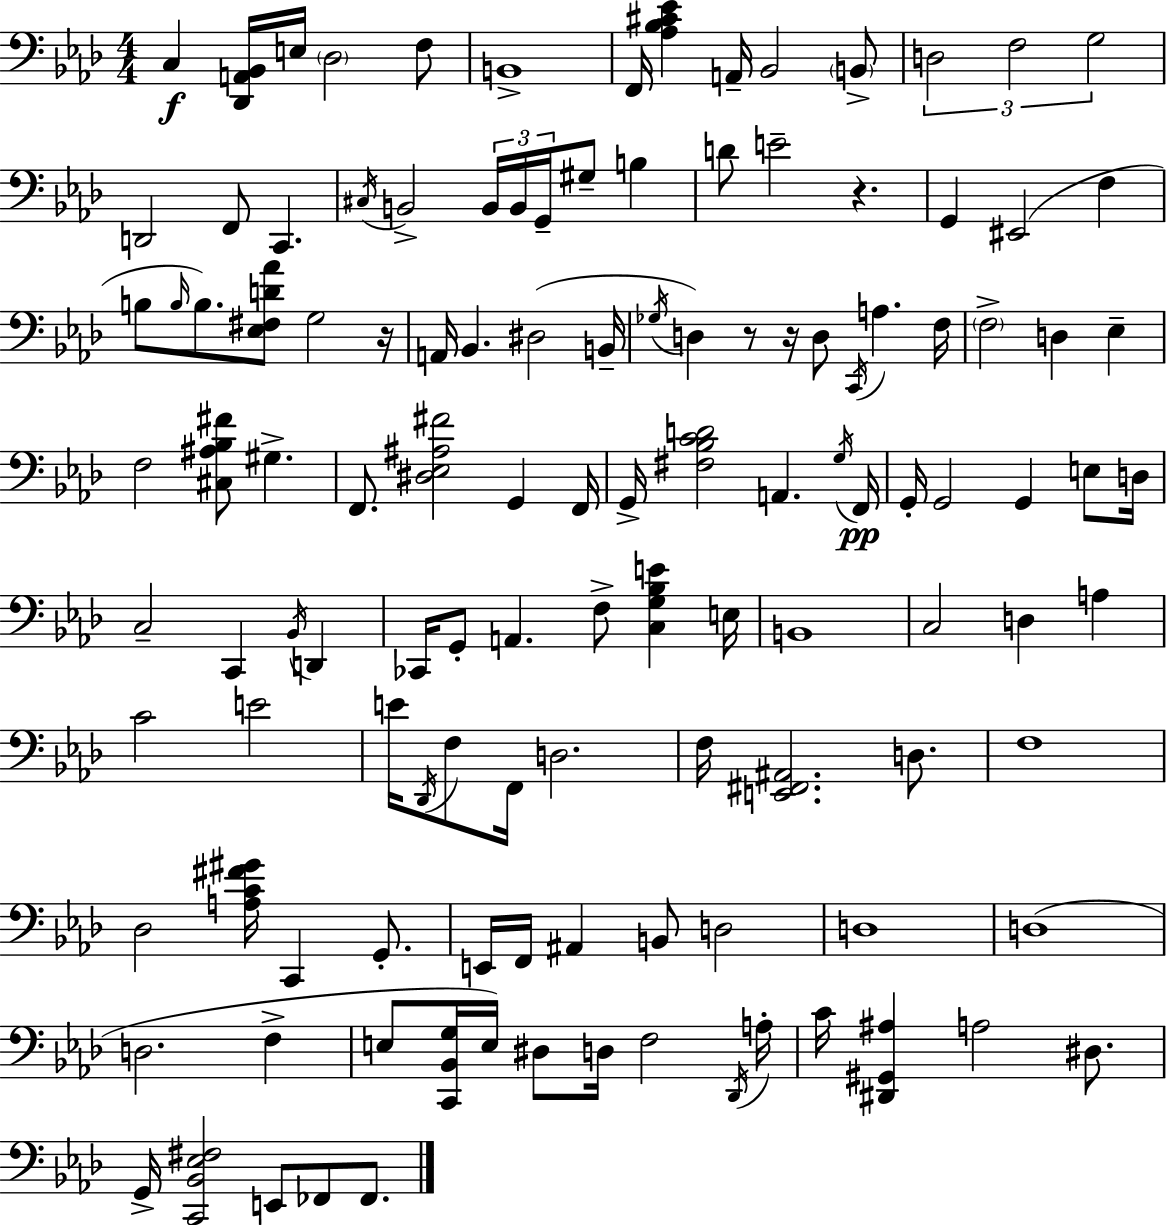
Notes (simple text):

C3/q [Db2,A2,Bb2]/s E3/s Db3/h F3/e B2/w F2/s [Ab3,Bb3,C#4,Eb4]/q A2/s Bb2/h B2/e 3(D3/h F3/h G3/h) D2/h F2/e C2/q. {C#3/s} B2/h 3(B2/s B2/s G2/s) G#3/e B3/q D4/e E4/h R/q. G2/q E#2/h F3/q B3/e {B3/s} B3/e. [Eb3,F#3,D4,Ab4]/e G3/h R/s A2/s Bb2/q. D#3/h B2/s {Gb3/s} D3/q R/e R/s D3/e {C2/s} A3/q. F3/s F3/h D3/q Eb3/q F3/h [C#3,A#3,Bb3,F#4]/e G#3/q. F2/e. [D#3,Eb3,A#3,F#4]/h G2/q F2/s G2/s [F#3,Bb3,C4,D4]/h A2/q. {G3/s} F2/s G2/s G2/h G2/q E3/e D3/s C3/h C2/q {Bb2/s} D2/q Cb2/s G2/e A2/q. F3/e [C3,G3,Bb3,E4]/q E3/s B2/w C3/h D3/q A3/q C4/h E4/h E4/s {Db2/s} F3/e F2/s D3/h. F3/s [E2,F#2,A#2]/h. D3/e. F3/w Db3/h [A3,C4,F#4,G#4]/s C2/q G2/e. E2/s F2/s A#2/q B2/e D3/h D3/w D3/w D3/h. F3/q E3/e [C2,Bb2,G3]/s E3/s D#3/e D3/s F3/h {Db2/s} A3/s C4/s [D#2,G#2,A#3]/q A3/h D#3/e. G2/s [C2,Bb2,Eb3,F#3]/h E2/e Fb2/e Fb2/e.